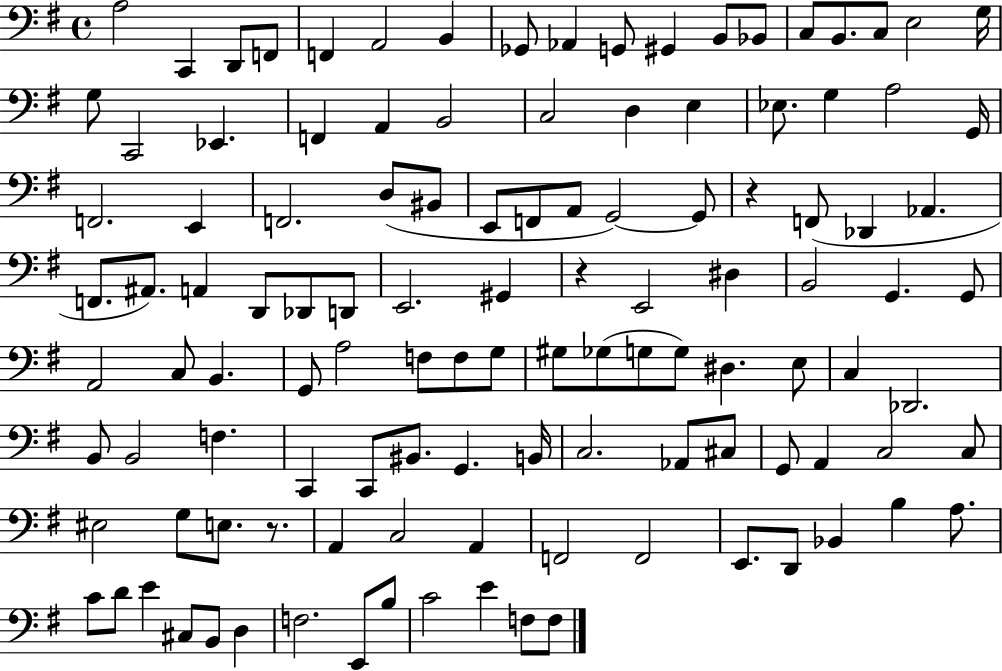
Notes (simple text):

A3/h C2/q D2/e F2/e F2/q A2/h B2/q Gb2/e Ab2/q G2/e G#2/q B2/e Bb2/e C3/e B2/e. C3/e E3/h G3/s G3/e C2/h Eb2/q. F2/q A2/q B2/h C3/h D3/q E3/q Eb3/e. G3/q A3/h G2/s F2/h. E2/q F2/h. D3/e B#2/e E2/e F2/e A2/e G2/h G2/e R/q F2/e Db2/q Ab2/q. F2/e. A#2/e. A2/q D2/e Db2/e D2/e E2/h. G#2/q R/q E2/h D#3/q B2/h G2/q. G2/e A2/h C3/e B2/q. G2/e A3/h F3/e F3/e G3/e G#3/e Gb3/e G3/e G3/e D#3/q. E3/e C3/q Db2/h. B2/e B2/h F3/q. C2/q C2/e B#2/e. G2/q. B2/s C3/h. Ab2/e C#3/e G2/e A2/q C3/h C3/e E#3/h G3/e E3/e. R/e. A2/q C3/h A2/q F2/h F2/h E2/e. D2/e Bb2/q B3/q A3/e. C4/e D4/e E4/q C#3/e B2/e D3/q F3/h. E2/e B3/e C4/h E4/q F3/e F3/e